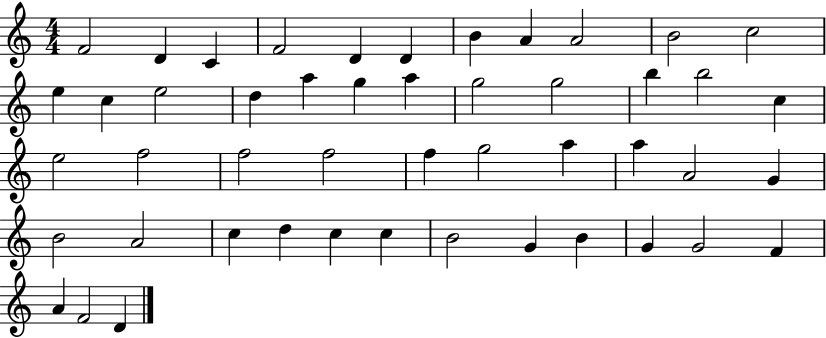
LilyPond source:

{
  \clef treble
  \numericTimeSignature
  \time 4/4
  \key c \major
  f'2 d'4 c'4 | f'2 d'4 d'4 | b'4 a'4 a'2 | b'2 c''2 | \break e''4 c''4 e''2 | d''4 a''4 g''4 a''4 | g''2 g''2 | b''4 b''2 c''4 | \break e''2 f''2 | f''2 f''2 | f''4 g''2 a''4 | a''4 a'2 g'4 | \break b'2 a'2 | c''4 d''4 c''4 c''4 | b'2 g'4 b'4 | g'4 g'2 f'4 | \break a'4 f'2 d'4 | \bar "|."
}